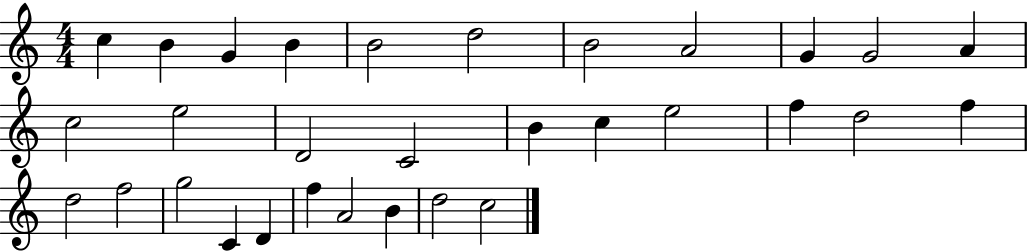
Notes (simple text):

C5/q B4/q G4/q B4/q B4/h D5/h B4/h A4/h G4/q G4/h A4/q C5/h E5/h D4/h C4/h B4/q C5/q E5/h F5/q D5/h F5/q D5/h F5/h G5/h C4/q D4/q F5/q A4/h B4/q D5/h C5/h